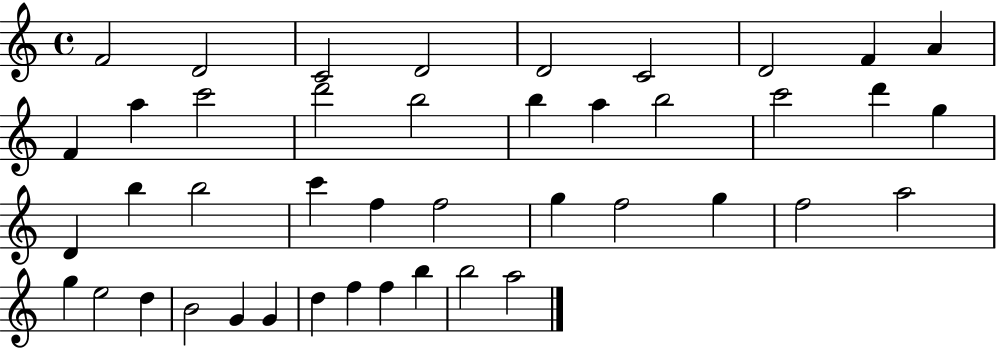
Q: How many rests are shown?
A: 0